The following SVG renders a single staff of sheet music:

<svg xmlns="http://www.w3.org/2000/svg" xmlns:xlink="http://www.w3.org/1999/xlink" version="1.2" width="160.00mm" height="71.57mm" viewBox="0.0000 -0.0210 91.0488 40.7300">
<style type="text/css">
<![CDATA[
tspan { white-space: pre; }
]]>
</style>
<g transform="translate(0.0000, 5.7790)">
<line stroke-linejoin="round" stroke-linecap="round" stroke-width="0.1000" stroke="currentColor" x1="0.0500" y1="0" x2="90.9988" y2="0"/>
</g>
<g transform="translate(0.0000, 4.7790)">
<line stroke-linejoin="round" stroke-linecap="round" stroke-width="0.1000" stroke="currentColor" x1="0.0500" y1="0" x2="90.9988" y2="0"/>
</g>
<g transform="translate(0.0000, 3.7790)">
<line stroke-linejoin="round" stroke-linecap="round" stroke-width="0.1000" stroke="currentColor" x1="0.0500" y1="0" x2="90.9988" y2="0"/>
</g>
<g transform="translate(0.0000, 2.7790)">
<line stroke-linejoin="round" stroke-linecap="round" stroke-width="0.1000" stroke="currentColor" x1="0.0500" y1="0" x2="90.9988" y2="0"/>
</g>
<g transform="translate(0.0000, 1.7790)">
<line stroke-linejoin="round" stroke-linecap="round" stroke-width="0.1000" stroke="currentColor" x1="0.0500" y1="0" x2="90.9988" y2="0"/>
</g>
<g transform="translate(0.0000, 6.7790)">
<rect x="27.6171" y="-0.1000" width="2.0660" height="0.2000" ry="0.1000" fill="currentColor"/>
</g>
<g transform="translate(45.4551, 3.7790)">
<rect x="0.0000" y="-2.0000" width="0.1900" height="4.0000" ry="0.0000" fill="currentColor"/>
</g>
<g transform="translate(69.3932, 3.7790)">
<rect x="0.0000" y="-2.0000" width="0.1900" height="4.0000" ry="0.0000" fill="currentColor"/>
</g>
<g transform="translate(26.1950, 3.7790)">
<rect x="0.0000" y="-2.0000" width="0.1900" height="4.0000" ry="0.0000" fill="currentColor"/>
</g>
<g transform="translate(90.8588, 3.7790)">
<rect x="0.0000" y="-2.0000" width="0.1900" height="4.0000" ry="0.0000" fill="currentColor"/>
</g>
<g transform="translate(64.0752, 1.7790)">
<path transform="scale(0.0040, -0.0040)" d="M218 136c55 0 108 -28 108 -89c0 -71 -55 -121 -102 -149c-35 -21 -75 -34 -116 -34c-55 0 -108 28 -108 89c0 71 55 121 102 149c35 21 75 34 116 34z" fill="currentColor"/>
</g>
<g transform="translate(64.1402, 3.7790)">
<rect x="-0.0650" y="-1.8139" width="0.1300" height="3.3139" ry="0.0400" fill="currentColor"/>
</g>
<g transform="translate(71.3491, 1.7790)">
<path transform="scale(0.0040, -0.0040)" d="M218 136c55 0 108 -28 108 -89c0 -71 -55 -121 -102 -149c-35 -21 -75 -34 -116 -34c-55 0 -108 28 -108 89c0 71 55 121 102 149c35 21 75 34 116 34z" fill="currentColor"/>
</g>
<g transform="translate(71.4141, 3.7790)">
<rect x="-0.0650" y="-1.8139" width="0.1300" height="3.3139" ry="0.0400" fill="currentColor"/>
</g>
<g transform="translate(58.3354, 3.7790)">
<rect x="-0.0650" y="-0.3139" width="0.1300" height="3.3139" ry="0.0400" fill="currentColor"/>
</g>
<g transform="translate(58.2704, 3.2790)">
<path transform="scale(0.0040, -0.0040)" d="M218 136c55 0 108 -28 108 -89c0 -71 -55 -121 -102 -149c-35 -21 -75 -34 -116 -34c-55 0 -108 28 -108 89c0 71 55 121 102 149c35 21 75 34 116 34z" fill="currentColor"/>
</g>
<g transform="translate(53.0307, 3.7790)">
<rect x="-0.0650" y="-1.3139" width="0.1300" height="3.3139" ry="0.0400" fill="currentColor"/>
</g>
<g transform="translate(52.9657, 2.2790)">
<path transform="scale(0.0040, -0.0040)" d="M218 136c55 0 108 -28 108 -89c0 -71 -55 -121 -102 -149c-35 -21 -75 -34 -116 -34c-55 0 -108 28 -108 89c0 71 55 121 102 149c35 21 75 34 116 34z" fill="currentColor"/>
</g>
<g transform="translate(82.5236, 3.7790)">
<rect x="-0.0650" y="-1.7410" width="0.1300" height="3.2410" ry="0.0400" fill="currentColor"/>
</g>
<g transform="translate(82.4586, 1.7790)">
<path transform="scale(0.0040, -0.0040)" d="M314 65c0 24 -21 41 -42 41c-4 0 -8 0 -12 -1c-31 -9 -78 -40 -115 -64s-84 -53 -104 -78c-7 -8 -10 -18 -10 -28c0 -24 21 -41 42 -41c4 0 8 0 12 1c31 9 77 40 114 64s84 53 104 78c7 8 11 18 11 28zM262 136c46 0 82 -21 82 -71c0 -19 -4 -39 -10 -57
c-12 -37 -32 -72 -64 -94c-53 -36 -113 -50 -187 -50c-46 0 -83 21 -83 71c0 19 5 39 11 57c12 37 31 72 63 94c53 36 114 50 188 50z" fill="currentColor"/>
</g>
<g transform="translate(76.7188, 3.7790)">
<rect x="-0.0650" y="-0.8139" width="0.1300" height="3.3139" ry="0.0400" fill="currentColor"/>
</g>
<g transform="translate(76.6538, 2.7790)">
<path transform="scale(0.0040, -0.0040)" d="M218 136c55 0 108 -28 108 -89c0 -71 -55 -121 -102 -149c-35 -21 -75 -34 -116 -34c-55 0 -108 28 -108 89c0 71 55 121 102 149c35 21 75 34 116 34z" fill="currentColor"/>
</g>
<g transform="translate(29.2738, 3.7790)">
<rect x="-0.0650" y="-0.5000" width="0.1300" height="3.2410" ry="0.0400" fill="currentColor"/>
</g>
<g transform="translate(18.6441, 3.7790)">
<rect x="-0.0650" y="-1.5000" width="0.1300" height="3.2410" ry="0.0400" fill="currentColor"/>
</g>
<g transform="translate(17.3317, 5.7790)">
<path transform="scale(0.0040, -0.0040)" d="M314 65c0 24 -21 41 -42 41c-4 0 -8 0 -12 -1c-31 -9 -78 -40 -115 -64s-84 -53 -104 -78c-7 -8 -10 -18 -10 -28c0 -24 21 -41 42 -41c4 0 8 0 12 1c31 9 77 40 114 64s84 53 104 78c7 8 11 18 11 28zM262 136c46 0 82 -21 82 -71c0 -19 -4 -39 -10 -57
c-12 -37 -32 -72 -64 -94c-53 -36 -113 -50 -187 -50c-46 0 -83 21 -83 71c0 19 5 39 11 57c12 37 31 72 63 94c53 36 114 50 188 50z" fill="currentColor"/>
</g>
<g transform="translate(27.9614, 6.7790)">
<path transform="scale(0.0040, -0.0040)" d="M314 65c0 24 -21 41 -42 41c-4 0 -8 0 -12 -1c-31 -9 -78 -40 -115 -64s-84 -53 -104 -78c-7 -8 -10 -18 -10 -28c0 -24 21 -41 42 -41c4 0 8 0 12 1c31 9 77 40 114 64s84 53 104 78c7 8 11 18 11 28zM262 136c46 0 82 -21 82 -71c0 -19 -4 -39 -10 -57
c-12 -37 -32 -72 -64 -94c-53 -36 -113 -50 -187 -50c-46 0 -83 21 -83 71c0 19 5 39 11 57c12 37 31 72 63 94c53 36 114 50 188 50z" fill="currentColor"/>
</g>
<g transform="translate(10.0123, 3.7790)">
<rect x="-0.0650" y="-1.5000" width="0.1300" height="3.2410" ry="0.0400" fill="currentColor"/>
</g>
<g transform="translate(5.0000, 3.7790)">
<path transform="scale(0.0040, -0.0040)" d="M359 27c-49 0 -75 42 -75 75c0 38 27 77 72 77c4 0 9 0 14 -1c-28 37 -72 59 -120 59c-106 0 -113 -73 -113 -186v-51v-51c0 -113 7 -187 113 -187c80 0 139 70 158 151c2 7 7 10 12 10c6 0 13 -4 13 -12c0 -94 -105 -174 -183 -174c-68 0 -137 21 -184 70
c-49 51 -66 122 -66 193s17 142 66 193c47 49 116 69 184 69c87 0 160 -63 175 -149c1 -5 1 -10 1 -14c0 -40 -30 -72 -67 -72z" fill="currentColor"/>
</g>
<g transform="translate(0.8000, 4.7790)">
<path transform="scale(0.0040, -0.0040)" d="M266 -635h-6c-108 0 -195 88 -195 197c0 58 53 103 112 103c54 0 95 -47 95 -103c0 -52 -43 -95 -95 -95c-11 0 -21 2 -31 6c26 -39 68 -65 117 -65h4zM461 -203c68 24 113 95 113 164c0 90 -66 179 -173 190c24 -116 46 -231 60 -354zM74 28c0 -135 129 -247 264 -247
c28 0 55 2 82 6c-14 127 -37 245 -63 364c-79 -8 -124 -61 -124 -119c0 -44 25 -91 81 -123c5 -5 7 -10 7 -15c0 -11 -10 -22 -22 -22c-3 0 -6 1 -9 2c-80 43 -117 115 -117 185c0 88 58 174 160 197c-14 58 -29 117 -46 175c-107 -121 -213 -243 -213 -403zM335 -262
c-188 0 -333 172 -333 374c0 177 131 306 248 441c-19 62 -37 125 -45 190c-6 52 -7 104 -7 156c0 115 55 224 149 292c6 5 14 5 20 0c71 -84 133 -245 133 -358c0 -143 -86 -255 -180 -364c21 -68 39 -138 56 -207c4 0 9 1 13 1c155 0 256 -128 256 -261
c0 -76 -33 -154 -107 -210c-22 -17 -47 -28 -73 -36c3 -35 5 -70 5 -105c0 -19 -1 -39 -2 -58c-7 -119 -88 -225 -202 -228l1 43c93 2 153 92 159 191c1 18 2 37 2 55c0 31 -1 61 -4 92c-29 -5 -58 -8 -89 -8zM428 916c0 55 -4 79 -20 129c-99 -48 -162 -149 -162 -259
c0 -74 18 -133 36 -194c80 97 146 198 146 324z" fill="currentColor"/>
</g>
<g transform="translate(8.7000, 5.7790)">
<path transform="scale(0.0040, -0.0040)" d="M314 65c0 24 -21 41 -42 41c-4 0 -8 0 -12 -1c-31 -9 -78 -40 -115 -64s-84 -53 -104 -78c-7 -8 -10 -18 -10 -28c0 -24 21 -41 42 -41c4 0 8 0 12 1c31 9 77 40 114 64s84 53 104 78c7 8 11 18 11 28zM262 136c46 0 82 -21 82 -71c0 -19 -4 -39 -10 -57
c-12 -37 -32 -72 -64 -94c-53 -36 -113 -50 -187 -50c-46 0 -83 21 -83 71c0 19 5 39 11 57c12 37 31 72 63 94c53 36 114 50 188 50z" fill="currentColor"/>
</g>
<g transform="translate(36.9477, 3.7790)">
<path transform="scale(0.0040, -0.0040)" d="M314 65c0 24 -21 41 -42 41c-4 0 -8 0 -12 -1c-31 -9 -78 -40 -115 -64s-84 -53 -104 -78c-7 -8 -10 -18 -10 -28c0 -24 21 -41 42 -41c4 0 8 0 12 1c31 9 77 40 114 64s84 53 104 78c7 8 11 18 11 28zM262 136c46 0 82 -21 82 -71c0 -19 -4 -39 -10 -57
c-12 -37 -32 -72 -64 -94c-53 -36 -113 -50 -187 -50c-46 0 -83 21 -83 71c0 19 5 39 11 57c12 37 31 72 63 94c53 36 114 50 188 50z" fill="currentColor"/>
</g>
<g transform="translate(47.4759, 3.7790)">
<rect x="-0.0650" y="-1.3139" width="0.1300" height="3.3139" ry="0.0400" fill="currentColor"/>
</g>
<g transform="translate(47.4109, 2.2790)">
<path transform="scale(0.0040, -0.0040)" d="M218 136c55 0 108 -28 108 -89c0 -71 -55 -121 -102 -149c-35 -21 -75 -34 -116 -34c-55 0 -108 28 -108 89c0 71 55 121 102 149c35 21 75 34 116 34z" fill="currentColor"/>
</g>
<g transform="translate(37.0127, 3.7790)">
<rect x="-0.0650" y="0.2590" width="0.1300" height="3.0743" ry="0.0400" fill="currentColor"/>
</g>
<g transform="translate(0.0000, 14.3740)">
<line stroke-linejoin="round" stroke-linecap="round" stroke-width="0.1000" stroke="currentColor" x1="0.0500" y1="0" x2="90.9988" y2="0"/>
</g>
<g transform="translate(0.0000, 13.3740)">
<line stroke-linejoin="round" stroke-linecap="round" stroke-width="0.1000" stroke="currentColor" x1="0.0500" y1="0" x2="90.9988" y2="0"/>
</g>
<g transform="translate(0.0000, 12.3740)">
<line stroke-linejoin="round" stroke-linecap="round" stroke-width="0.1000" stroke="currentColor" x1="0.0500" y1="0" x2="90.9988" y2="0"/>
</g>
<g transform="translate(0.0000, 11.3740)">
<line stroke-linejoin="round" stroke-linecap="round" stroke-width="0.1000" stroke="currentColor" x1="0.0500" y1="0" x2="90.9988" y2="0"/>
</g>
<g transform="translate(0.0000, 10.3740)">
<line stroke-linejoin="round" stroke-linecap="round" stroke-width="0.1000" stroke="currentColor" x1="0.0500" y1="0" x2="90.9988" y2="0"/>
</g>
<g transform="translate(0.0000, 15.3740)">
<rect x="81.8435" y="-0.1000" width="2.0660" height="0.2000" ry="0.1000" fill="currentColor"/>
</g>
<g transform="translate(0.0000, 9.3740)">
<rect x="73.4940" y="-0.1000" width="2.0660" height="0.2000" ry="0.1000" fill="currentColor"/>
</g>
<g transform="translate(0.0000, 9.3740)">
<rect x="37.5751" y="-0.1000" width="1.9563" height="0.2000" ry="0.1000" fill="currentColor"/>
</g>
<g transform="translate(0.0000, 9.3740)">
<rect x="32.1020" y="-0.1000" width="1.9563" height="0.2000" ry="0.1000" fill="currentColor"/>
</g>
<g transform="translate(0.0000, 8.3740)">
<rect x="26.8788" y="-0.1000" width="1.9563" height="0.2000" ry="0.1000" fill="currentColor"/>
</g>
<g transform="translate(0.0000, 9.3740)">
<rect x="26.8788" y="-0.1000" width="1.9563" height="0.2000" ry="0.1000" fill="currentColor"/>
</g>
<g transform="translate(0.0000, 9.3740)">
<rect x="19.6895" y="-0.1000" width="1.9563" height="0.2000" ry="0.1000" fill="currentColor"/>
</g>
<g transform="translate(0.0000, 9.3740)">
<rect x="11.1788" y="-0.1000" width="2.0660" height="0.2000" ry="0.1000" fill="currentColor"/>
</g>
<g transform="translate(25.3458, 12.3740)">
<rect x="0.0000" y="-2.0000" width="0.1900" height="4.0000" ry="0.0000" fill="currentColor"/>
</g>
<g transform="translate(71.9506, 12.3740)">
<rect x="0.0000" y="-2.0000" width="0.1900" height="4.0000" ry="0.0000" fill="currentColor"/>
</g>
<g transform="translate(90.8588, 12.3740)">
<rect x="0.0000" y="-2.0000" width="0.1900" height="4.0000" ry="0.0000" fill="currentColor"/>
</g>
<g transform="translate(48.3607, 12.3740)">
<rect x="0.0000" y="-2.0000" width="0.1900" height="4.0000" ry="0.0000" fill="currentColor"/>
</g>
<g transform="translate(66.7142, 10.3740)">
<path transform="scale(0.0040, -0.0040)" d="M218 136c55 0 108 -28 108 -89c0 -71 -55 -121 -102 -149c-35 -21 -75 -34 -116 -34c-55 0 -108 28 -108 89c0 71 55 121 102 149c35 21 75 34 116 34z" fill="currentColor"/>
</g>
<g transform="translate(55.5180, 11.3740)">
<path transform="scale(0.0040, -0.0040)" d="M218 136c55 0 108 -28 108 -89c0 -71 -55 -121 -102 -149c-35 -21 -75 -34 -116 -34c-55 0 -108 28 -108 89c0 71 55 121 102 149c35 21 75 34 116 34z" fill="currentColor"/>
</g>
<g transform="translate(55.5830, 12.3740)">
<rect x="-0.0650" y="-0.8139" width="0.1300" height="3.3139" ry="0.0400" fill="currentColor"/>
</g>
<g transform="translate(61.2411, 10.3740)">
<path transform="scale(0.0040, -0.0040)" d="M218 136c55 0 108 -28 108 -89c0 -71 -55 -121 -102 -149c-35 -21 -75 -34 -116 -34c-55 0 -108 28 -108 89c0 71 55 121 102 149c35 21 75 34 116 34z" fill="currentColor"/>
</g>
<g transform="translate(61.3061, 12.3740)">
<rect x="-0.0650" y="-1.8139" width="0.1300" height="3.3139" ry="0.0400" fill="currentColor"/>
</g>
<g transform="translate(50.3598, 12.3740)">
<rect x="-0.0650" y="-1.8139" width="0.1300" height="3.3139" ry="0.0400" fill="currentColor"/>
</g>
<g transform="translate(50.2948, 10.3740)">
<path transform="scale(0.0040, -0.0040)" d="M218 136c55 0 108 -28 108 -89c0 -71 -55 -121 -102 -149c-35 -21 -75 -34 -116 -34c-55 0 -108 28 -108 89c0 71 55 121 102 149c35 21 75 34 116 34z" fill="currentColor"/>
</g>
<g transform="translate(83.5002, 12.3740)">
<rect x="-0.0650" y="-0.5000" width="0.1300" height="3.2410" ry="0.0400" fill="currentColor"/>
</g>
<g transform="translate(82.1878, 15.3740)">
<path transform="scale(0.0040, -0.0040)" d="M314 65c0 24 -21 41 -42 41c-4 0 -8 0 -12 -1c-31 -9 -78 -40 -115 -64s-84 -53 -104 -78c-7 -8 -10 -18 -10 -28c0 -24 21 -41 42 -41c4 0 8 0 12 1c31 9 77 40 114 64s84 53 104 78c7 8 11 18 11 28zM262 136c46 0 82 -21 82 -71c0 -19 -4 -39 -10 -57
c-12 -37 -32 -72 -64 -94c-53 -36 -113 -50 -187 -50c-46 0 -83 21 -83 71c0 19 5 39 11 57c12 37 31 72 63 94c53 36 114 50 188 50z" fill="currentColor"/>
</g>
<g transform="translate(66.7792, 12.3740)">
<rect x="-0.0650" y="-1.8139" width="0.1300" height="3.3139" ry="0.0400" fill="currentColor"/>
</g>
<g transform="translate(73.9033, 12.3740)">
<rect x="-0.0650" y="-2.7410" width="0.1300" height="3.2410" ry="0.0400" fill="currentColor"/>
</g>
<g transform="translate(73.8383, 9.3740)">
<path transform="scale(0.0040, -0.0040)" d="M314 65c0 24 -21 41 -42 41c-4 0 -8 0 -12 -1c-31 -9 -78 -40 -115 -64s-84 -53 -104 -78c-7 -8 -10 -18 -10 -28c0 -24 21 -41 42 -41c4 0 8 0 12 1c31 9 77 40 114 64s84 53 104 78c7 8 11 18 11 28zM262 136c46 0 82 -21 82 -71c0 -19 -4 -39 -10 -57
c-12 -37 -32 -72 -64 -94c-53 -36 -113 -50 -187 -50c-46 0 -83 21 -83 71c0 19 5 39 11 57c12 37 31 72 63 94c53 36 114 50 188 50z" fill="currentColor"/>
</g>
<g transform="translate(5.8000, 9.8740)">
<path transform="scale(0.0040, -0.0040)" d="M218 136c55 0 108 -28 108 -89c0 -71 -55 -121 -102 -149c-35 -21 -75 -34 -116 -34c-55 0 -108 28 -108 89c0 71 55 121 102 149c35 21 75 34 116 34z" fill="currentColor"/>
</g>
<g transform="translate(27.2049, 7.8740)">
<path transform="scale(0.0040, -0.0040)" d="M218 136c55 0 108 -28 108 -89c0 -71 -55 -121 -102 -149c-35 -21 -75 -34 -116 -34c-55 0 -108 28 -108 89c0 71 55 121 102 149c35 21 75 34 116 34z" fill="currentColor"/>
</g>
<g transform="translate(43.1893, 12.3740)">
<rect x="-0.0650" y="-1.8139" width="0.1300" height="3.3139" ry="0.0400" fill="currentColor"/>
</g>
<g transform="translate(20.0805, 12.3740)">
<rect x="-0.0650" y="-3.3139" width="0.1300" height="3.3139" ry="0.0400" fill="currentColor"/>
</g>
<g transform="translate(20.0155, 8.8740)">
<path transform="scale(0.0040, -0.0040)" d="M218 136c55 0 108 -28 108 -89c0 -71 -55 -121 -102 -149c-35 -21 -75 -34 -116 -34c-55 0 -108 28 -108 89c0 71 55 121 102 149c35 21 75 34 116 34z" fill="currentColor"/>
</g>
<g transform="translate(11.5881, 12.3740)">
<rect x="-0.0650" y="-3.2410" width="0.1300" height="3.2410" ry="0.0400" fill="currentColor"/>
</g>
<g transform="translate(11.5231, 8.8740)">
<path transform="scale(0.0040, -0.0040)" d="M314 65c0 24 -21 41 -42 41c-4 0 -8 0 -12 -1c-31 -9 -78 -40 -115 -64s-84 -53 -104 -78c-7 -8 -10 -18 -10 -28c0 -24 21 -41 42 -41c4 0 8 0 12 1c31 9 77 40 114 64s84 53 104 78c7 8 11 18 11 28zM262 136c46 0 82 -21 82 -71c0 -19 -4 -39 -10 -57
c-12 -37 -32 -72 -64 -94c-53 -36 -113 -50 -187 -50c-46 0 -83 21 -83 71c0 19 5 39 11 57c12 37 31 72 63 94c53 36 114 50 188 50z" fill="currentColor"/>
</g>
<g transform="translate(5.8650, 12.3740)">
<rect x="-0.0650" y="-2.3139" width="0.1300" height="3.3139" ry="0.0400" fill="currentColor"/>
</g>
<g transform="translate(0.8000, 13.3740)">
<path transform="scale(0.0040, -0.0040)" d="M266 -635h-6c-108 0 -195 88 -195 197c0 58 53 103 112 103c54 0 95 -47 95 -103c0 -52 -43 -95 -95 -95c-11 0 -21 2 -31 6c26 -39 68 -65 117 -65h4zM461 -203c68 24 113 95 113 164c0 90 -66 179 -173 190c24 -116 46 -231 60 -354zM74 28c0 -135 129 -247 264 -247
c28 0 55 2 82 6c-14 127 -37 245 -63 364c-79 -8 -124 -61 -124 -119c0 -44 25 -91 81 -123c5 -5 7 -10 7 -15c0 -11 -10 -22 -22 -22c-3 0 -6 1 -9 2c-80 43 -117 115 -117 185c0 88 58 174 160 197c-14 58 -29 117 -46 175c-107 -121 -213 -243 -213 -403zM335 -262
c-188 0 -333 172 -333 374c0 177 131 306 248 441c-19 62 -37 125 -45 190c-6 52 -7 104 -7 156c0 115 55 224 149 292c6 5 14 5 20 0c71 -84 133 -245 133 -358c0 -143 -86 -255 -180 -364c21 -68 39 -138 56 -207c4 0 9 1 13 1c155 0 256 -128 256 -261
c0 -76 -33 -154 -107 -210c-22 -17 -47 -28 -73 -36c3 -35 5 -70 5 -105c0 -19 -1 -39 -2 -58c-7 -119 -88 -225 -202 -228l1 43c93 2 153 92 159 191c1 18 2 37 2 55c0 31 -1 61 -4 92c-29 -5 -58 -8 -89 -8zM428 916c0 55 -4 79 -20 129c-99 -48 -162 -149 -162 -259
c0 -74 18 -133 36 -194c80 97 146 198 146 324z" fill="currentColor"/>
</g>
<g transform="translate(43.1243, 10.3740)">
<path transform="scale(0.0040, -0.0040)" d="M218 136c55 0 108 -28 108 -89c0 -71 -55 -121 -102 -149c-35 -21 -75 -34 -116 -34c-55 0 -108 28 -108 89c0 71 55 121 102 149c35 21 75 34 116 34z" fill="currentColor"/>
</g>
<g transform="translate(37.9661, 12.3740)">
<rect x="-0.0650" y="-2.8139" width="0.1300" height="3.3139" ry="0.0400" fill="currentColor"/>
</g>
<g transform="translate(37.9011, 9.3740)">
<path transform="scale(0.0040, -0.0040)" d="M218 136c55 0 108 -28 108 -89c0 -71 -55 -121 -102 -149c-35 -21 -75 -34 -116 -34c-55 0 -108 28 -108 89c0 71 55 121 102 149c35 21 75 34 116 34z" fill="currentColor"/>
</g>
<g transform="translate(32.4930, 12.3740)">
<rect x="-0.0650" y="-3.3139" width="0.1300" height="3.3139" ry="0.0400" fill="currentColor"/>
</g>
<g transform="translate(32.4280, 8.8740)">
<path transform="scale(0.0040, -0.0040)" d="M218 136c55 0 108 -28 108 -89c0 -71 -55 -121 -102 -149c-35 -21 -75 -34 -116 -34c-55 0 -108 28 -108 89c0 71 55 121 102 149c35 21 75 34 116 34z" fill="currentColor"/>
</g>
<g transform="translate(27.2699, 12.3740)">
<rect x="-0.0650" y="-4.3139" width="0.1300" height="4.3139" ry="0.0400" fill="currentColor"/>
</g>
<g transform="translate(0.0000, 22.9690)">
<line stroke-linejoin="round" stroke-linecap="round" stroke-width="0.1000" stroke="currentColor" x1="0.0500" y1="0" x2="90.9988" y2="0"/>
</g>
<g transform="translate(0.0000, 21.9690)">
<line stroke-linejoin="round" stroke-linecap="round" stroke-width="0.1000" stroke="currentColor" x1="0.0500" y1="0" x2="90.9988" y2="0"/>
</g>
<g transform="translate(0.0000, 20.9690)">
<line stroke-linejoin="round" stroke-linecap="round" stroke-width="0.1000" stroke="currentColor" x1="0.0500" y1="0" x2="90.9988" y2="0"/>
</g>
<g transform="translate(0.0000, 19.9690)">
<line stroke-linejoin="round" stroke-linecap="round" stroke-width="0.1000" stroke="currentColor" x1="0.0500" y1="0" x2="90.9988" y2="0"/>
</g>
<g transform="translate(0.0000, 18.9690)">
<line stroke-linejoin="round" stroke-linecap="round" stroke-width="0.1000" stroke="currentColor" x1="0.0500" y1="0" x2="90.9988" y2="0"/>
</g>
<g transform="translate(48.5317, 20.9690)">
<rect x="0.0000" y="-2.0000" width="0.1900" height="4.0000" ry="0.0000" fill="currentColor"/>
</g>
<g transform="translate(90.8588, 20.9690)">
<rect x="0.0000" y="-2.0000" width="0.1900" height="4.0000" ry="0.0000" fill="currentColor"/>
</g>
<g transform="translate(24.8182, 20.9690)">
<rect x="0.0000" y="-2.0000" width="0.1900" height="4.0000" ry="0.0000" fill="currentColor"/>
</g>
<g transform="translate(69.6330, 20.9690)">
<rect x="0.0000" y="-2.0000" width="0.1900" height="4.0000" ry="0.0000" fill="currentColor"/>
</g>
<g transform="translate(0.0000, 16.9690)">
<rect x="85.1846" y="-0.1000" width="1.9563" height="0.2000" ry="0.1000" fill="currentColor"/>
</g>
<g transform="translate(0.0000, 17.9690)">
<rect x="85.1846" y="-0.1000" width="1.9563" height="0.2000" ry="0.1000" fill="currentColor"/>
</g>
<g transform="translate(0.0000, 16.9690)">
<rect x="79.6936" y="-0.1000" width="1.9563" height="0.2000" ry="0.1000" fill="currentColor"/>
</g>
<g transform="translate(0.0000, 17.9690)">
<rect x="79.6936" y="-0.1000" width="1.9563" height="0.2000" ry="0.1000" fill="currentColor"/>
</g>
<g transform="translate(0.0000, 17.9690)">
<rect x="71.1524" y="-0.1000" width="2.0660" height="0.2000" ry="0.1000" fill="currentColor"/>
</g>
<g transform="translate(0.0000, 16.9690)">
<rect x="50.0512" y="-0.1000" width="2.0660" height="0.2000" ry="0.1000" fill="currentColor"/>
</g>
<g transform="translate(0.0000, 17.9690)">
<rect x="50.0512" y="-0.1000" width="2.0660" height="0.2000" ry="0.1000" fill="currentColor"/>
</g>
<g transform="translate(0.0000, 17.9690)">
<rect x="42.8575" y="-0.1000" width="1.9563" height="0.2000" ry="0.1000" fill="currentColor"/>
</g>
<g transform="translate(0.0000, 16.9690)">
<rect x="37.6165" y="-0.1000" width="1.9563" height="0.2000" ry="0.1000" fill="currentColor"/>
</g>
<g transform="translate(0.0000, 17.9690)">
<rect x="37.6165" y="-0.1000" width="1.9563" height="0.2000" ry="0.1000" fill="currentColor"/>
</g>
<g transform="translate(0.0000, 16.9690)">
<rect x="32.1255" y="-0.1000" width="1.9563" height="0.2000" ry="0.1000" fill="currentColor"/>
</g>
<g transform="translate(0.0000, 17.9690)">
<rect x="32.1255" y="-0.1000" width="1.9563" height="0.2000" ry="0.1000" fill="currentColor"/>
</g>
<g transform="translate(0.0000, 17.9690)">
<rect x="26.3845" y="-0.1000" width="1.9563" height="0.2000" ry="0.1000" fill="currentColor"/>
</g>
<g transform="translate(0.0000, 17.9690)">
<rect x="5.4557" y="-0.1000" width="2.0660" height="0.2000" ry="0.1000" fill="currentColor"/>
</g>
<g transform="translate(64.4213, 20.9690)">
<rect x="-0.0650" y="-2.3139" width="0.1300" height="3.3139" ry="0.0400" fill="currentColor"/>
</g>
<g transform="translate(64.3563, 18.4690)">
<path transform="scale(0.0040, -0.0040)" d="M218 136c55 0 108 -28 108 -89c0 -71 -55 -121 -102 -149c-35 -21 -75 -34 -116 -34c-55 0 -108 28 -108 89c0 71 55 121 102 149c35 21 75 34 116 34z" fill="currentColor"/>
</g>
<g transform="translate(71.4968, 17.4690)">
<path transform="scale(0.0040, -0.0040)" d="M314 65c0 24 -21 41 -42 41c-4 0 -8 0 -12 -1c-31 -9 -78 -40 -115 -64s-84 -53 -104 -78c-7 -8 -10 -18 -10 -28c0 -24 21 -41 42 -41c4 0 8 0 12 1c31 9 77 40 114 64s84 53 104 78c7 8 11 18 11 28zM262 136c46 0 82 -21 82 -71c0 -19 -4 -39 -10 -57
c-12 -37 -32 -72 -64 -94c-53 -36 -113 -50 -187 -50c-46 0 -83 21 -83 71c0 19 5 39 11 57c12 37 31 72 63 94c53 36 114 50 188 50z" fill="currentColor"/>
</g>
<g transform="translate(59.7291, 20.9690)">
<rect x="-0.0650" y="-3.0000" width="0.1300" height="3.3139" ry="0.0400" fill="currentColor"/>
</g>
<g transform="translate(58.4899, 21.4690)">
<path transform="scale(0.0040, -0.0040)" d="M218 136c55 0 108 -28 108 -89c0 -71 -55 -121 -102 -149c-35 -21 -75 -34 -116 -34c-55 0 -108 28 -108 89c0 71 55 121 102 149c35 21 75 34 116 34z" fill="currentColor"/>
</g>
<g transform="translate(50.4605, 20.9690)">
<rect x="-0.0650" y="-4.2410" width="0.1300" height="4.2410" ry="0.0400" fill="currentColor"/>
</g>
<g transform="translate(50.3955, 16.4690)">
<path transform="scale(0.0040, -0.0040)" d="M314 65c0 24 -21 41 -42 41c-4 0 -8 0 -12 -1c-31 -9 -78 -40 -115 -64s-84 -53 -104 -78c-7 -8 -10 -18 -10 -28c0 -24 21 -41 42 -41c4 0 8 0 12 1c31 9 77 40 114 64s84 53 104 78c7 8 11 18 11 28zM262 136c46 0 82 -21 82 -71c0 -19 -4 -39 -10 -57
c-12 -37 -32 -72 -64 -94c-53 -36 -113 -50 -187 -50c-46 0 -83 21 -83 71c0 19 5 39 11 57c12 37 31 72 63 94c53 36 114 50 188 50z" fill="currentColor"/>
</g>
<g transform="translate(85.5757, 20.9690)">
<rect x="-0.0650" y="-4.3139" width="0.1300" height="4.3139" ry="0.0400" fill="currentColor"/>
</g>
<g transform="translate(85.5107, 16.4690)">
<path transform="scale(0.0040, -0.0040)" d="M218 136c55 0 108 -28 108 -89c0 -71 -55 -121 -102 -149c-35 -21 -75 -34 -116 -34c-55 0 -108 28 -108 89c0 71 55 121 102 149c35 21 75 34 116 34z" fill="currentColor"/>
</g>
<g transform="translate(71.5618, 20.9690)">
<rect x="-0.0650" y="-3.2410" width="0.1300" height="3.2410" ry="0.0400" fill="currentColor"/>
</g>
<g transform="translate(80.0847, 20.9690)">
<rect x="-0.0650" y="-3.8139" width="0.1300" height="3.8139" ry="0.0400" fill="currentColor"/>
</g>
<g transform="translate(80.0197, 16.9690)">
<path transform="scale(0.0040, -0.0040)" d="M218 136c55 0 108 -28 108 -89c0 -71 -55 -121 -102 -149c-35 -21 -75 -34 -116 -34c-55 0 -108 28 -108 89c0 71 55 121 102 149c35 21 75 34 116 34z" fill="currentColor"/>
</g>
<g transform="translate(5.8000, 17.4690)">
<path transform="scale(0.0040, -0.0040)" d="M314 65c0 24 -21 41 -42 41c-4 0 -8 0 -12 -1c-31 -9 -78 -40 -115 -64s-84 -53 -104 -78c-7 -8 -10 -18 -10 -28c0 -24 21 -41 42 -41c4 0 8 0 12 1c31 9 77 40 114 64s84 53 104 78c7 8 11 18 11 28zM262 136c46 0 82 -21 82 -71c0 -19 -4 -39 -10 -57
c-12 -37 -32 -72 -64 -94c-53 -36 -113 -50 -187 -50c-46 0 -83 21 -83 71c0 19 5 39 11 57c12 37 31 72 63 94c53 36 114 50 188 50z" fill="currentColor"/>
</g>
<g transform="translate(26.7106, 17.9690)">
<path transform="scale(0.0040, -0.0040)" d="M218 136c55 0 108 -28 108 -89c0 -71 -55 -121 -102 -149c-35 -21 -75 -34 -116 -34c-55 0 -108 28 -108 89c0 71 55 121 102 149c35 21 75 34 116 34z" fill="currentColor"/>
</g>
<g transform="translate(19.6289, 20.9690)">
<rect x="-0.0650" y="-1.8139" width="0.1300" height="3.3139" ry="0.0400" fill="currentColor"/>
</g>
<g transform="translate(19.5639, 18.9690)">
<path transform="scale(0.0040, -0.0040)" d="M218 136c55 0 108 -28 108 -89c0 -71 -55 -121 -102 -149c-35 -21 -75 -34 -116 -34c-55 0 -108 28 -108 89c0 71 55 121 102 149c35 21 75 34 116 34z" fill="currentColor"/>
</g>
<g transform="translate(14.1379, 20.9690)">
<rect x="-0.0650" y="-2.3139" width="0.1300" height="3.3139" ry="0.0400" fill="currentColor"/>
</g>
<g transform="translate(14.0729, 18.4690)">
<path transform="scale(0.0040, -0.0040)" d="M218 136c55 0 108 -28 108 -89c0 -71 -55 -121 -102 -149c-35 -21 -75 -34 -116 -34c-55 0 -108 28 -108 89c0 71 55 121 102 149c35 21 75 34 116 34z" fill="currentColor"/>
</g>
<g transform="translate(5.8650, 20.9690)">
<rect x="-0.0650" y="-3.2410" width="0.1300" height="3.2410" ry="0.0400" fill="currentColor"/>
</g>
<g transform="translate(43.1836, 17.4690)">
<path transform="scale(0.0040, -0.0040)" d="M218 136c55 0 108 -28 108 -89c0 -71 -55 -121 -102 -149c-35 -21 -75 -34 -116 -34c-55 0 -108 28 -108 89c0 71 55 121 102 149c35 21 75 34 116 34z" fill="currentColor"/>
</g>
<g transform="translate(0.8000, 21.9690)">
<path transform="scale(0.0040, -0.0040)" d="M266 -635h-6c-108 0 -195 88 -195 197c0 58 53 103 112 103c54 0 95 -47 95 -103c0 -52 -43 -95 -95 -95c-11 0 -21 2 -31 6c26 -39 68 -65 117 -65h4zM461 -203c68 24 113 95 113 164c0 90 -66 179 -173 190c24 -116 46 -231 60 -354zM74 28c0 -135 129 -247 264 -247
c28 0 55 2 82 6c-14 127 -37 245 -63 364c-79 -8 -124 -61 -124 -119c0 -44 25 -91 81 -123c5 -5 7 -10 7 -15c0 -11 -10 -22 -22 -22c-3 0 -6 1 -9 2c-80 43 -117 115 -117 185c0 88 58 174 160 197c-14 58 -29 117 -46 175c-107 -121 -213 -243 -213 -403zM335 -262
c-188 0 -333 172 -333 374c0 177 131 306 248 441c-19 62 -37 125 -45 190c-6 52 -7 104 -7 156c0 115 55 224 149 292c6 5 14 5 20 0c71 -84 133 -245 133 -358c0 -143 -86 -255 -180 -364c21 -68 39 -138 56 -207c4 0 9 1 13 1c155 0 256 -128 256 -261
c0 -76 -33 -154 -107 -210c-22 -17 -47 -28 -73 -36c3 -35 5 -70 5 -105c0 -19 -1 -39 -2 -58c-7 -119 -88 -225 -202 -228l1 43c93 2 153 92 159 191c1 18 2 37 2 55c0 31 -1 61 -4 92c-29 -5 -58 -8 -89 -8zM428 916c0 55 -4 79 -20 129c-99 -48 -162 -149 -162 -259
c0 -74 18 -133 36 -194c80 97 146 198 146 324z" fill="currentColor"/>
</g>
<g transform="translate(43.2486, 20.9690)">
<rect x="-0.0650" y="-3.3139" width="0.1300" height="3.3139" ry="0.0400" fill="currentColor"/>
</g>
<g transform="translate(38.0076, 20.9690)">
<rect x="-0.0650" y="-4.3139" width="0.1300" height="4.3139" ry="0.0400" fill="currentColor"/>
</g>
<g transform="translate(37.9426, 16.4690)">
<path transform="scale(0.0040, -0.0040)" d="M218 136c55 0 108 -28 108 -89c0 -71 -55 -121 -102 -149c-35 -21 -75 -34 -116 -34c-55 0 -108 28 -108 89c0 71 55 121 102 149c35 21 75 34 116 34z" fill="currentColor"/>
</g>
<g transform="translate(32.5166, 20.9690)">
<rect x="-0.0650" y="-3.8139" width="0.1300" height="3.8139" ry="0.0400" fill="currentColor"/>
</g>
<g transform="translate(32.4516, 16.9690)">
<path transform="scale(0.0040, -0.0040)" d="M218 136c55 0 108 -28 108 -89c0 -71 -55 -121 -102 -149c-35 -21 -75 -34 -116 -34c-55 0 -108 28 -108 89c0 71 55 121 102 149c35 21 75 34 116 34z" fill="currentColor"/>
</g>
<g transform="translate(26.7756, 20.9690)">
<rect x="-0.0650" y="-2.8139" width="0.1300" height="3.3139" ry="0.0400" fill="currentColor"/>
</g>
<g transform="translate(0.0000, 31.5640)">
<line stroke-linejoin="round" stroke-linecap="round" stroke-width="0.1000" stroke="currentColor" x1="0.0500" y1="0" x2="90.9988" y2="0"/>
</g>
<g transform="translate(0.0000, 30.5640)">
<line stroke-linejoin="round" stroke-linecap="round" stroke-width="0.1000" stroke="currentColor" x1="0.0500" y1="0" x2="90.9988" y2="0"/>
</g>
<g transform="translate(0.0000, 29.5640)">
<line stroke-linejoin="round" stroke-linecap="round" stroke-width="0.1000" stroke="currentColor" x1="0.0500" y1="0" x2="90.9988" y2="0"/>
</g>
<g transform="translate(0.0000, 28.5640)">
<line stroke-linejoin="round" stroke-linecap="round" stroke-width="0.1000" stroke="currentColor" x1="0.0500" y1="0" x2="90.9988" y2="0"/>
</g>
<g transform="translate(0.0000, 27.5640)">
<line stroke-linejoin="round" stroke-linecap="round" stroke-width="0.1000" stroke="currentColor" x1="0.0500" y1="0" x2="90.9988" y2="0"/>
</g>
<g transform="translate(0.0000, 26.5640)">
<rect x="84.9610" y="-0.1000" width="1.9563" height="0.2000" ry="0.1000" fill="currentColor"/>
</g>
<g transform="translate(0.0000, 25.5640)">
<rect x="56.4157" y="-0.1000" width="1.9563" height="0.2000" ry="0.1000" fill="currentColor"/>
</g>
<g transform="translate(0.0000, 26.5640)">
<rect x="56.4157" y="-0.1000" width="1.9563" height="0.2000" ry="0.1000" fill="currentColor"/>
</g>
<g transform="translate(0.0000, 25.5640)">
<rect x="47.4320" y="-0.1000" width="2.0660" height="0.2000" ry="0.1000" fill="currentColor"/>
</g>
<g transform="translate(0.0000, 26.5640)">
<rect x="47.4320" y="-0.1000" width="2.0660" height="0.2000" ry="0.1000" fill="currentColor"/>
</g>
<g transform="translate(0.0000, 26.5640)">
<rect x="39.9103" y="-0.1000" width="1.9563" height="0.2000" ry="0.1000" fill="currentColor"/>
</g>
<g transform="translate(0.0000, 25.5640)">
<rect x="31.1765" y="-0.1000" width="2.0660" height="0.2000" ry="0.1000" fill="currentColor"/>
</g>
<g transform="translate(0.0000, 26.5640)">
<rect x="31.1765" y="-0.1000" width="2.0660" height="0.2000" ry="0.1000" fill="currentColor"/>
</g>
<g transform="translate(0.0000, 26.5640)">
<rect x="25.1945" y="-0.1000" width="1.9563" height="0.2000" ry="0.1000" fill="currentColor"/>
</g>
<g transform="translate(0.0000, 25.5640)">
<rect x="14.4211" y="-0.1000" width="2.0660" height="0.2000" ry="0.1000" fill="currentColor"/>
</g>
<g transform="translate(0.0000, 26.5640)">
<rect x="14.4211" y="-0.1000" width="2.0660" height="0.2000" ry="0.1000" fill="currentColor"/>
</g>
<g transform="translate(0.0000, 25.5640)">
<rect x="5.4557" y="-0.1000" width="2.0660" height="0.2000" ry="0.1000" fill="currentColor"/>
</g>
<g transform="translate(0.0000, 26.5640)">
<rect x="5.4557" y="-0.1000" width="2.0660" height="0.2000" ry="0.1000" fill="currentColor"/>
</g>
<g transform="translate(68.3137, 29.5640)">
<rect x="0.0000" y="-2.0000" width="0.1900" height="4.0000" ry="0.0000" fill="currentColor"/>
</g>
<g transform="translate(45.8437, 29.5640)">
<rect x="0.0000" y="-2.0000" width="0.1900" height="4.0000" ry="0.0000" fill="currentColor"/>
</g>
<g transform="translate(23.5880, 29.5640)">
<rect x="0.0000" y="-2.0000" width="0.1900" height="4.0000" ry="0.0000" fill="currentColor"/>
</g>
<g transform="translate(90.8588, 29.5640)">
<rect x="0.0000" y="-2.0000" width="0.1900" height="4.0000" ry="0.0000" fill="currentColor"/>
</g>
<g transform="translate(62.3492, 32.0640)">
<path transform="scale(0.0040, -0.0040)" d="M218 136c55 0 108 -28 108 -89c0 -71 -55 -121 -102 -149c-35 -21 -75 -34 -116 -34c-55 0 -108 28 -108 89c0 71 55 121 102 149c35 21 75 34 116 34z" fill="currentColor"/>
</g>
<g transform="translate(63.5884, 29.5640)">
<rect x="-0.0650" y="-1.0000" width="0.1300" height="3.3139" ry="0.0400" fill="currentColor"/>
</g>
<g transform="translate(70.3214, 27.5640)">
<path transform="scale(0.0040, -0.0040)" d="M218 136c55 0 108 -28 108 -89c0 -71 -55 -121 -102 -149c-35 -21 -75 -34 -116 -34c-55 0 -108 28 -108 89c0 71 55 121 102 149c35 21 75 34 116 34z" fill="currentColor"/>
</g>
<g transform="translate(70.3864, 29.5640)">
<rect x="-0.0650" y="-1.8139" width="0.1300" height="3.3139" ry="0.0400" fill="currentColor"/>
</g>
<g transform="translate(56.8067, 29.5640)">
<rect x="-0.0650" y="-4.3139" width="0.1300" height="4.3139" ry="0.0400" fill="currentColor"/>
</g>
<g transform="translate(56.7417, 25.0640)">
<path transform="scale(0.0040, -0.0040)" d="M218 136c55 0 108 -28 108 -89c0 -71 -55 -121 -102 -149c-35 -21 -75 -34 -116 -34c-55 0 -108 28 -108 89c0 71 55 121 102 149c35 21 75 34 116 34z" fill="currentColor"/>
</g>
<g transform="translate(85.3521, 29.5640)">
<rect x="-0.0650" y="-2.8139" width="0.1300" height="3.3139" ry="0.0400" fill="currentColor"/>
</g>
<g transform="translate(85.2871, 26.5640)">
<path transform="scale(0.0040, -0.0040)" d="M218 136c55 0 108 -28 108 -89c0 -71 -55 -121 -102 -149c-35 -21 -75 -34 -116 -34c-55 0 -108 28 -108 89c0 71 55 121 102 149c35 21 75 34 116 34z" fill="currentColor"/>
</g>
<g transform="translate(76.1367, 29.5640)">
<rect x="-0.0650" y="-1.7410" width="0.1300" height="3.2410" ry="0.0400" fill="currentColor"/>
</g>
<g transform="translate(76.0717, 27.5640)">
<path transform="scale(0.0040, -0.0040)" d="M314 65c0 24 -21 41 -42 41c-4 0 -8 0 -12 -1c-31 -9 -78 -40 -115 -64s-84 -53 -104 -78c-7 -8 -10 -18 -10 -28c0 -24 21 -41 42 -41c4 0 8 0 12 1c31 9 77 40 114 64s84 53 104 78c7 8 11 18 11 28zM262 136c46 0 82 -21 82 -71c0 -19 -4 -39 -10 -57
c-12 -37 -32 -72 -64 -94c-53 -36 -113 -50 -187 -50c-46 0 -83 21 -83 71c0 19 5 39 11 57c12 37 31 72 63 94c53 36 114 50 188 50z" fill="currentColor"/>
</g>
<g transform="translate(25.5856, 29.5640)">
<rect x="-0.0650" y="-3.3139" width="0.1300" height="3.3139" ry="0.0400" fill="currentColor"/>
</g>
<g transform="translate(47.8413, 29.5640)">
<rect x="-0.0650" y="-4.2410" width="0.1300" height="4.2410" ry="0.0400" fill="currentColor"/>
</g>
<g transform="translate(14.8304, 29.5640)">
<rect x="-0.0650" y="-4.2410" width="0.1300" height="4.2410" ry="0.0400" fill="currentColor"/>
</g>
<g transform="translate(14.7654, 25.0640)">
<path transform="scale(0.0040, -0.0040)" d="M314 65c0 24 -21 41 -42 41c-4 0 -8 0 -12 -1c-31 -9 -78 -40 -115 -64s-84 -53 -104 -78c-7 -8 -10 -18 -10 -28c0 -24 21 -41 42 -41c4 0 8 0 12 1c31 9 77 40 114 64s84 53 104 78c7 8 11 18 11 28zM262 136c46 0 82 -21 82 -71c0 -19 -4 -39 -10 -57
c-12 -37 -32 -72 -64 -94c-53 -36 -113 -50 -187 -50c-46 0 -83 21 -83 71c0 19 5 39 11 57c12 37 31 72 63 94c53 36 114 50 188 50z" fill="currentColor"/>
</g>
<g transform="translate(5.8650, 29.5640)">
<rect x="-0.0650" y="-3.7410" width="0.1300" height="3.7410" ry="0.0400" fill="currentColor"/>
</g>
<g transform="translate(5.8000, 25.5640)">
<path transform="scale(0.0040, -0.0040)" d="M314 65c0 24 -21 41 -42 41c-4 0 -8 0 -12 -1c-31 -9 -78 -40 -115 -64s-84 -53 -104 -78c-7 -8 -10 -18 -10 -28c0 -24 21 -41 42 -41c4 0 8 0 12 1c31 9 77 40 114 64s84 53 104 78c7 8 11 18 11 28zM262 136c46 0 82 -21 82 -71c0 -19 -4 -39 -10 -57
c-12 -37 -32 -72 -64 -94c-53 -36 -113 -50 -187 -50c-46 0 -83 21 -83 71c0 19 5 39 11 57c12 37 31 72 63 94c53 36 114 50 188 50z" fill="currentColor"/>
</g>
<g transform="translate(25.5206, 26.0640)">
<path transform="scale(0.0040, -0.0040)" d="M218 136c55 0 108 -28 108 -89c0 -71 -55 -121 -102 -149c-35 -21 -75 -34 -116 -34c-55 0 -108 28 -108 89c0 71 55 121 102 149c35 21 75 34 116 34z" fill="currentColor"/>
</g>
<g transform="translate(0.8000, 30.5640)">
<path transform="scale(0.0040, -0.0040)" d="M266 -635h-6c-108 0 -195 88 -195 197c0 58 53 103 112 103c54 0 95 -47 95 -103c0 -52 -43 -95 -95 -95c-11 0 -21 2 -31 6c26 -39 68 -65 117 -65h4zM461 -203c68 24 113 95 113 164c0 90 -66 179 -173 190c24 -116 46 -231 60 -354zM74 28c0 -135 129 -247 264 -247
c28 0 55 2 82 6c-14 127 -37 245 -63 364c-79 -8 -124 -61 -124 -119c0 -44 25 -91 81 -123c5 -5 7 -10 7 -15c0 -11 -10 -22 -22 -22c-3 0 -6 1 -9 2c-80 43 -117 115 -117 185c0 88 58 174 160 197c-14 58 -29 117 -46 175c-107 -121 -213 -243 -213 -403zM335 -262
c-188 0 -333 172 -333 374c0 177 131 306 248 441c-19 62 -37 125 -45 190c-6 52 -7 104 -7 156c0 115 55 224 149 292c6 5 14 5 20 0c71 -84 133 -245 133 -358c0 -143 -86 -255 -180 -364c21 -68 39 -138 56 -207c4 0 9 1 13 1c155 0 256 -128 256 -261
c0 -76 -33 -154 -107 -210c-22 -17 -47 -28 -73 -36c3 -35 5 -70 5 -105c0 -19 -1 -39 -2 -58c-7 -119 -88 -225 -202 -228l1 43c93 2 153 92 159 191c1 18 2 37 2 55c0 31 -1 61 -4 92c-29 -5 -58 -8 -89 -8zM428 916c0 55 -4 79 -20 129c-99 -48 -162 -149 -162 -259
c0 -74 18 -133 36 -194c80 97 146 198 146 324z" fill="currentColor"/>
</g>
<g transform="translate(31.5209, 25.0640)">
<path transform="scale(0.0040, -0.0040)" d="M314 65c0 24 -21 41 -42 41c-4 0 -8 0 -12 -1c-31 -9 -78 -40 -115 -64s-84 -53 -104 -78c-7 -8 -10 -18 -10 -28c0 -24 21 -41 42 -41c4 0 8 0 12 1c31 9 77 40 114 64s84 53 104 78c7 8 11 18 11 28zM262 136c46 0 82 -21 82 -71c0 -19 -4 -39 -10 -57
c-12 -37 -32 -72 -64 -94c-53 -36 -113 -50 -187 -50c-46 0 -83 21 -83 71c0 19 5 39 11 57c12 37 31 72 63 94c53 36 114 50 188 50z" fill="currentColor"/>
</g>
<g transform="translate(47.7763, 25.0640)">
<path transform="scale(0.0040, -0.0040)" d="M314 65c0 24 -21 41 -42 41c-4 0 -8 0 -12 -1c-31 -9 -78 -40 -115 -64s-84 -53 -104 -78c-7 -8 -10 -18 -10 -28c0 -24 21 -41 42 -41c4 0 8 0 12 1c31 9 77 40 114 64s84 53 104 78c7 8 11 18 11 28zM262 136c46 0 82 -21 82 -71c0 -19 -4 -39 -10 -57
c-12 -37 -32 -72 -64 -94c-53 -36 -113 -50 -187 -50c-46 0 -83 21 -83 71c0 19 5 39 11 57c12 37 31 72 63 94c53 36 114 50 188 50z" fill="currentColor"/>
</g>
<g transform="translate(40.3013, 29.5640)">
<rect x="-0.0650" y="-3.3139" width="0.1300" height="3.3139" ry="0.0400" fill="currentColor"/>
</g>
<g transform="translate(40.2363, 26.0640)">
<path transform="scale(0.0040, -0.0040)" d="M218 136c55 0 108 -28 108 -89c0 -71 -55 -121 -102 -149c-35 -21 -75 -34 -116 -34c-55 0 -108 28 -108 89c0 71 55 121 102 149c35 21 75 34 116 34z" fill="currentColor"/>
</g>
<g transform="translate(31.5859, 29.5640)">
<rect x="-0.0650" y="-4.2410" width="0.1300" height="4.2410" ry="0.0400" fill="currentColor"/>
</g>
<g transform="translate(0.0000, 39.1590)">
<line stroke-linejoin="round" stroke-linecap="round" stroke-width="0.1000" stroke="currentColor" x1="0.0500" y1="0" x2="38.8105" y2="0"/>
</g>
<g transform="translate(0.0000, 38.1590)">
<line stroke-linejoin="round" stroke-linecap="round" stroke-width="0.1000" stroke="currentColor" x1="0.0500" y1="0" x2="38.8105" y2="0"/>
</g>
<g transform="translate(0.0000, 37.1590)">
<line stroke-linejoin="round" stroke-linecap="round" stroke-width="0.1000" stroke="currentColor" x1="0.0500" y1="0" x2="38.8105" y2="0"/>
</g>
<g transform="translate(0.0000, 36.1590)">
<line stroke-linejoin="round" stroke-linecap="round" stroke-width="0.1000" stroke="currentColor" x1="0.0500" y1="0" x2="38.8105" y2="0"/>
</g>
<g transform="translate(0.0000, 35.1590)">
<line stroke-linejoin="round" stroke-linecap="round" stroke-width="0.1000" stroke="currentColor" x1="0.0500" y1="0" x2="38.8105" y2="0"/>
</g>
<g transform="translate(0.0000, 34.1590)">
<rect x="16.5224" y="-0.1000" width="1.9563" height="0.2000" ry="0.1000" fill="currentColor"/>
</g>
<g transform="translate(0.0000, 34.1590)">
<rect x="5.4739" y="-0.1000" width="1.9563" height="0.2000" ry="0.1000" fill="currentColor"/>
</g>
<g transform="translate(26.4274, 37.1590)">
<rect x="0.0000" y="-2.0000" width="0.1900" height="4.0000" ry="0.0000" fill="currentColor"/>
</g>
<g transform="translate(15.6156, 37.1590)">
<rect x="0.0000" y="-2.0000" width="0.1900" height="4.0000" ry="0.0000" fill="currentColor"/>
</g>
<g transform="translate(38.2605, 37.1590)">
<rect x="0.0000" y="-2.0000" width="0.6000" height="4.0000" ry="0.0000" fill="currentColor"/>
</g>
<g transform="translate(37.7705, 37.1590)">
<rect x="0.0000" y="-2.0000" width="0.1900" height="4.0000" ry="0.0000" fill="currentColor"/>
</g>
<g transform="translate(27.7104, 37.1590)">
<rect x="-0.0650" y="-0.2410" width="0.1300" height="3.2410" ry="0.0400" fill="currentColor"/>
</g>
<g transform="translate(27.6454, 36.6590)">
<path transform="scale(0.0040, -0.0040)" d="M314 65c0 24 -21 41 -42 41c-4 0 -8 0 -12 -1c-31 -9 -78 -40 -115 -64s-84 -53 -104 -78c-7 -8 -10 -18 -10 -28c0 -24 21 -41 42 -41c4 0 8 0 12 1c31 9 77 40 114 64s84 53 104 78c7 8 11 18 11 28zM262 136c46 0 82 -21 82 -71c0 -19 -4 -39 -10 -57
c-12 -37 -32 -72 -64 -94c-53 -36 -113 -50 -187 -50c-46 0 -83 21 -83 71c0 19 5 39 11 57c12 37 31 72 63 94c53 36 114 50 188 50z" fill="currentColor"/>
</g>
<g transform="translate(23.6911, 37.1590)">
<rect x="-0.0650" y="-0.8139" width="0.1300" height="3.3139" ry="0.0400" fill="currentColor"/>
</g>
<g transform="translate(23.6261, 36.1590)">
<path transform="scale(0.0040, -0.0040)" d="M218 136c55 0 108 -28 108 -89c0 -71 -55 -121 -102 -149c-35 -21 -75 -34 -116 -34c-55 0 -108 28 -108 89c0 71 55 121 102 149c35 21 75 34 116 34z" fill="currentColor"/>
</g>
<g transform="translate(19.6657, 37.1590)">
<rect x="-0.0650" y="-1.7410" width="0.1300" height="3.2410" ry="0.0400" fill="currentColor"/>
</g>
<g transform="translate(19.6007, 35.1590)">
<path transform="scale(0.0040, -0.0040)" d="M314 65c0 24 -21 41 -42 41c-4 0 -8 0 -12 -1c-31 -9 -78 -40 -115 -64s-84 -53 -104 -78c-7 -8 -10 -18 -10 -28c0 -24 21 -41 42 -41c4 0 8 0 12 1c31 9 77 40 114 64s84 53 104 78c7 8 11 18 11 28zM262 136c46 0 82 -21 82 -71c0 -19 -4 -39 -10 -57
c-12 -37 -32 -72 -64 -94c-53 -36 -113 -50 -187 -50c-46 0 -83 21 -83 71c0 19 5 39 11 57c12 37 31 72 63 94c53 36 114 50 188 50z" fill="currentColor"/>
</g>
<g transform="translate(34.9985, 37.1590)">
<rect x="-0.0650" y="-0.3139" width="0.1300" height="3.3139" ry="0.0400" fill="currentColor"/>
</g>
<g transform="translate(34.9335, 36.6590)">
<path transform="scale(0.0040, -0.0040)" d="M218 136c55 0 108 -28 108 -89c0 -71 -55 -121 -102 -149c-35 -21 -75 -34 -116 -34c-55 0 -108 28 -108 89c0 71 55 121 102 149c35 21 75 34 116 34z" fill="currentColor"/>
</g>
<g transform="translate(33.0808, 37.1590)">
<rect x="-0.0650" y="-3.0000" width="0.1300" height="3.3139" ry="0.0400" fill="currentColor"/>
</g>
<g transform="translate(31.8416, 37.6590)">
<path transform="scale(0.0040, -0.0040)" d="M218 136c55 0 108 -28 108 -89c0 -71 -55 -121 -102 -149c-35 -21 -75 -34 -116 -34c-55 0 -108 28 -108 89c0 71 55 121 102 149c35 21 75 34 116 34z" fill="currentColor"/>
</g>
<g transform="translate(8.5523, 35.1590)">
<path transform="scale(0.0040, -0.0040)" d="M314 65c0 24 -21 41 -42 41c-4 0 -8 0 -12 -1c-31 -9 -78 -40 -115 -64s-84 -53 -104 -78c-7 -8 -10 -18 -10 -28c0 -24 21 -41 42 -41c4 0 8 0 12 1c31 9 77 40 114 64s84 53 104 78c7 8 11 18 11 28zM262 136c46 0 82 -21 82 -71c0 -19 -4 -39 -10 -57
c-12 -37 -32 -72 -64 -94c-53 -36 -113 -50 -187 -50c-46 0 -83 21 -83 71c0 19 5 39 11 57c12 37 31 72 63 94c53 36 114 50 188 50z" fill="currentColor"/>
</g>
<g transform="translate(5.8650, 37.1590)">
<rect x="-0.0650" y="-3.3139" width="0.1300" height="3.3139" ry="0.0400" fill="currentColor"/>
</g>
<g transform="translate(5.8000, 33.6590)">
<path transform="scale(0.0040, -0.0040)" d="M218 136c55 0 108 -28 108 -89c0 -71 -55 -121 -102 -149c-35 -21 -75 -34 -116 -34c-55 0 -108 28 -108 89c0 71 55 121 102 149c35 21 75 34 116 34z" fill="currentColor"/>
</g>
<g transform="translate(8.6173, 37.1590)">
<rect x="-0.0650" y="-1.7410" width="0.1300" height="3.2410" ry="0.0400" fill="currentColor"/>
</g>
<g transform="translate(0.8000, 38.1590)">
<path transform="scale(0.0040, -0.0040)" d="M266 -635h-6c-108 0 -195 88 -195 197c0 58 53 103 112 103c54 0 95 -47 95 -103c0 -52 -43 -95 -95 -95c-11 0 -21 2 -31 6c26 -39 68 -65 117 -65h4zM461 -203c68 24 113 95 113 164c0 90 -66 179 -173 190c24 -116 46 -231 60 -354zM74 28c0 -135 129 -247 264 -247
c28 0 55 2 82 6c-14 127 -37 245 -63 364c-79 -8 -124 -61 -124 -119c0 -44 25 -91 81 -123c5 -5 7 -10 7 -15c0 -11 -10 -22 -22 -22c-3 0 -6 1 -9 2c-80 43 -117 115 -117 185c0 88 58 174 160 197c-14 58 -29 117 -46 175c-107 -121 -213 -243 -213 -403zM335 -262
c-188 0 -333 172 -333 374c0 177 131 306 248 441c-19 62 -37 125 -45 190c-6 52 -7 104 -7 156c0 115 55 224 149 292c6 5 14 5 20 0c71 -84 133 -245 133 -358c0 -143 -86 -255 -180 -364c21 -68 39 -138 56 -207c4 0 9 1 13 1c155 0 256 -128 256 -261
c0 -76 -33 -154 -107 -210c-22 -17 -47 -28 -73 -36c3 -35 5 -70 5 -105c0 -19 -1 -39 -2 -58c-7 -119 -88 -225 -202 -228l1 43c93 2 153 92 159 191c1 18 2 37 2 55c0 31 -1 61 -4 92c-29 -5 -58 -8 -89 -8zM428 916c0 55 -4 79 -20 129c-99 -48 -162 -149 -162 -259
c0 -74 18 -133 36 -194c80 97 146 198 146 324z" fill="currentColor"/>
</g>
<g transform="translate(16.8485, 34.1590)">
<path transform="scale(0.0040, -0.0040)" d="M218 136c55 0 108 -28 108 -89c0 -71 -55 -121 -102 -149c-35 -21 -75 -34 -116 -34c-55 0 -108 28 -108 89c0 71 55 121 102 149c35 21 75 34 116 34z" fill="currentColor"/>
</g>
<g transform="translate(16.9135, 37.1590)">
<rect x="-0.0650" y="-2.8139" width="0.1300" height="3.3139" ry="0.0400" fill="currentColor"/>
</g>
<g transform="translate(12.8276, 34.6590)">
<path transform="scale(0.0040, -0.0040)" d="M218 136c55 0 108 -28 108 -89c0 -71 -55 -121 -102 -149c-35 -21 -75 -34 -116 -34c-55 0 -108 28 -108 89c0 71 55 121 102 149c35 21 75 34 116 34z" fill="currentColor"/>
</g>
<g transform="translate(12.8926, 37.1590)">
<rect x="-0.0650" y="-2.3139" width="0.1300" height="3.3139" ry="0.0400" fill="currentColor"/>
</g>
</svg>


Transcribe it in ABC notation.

X:1
T:
M:C
L:1/8
K:C
E4 E4 | C4 B4 | e2 e2 c2 f2 | f2 d2 f4 |
g2 b4 b2 | d'2 b2 a2 f2 | f2 d2 f2 f2 | a4 C4 |
b4 g2 f2 | a2 c'2 d'2 b2 | d'4 A2 g2 | b4 c'2 d'2 |
c'4 d'4 | b2 d'4 b2 | d'4 d'2 D2 | f2 f4 a2 |
b2 f4 g2 | a2 f4 d2 | c4 A2 c2 |]